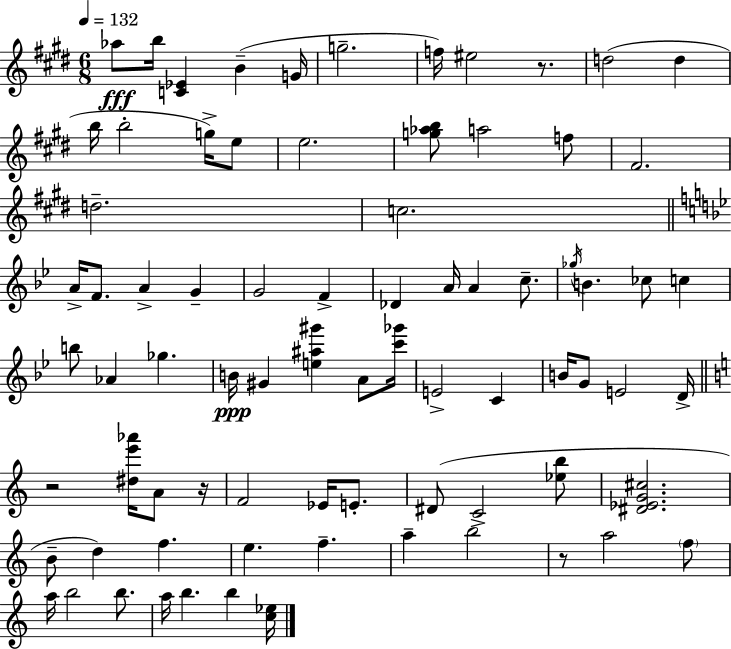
Ab5/e B5/s [C4,Eb4]/q B4/q G4/s G5/h. F5/s E#5/h R/e. D5/h D5/q B5/s B5/h G5/s E5/e E5/h. [G5,Ab5,B5]/e A5/h F5/e F#4/h. D5/h. C5/h. A4/s F4/e. A4/q G4/q G4/h F4/q Db4/q A4/s A4/q C5/e. {Gb5/s} B4/q. Cb5/e C5/q B5/e Ab4/q Gb5/q. B4/s G#4/q [E5,A#5,G#6]/q A4/e [C6,Gb6]/s E4/h C4/q B4/s G4/e E4/h D4/s R/h [D#5,E6,Ab6]/s A4/e R/s F4/h Eb4/s E4/e. D#4/e C4/h [Eb5,B5]/e [D#4,Eb4,G4,C#5]/h. B4/e D5/q F5/q. E5/q. F5/q. A5/q B5/h R/e A5/h F5/e A5/s B5/h B5/e. A5/s B5/q. B5/q [C5,Eb5]/s